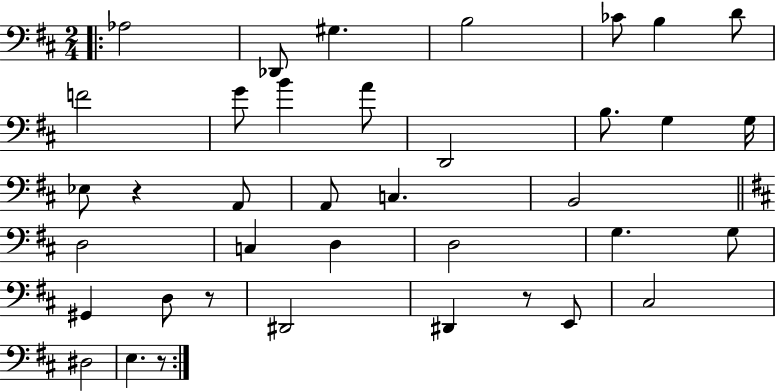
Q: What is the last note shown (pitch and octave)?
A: E3